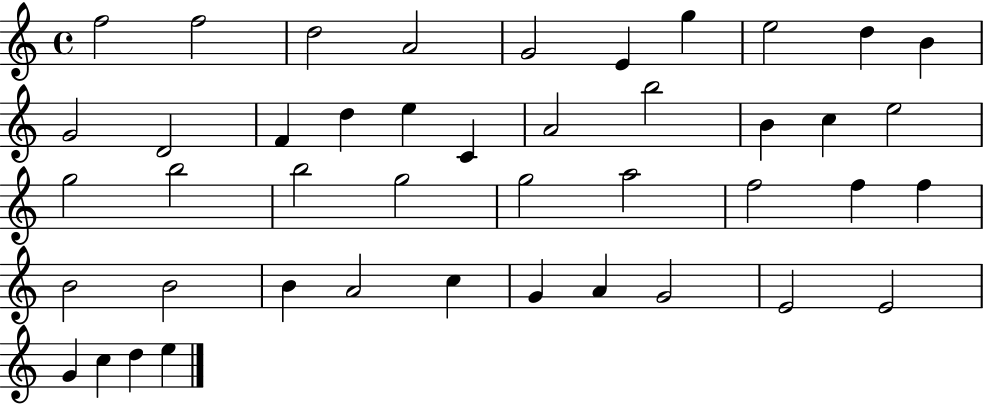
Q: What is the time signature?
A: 4/4